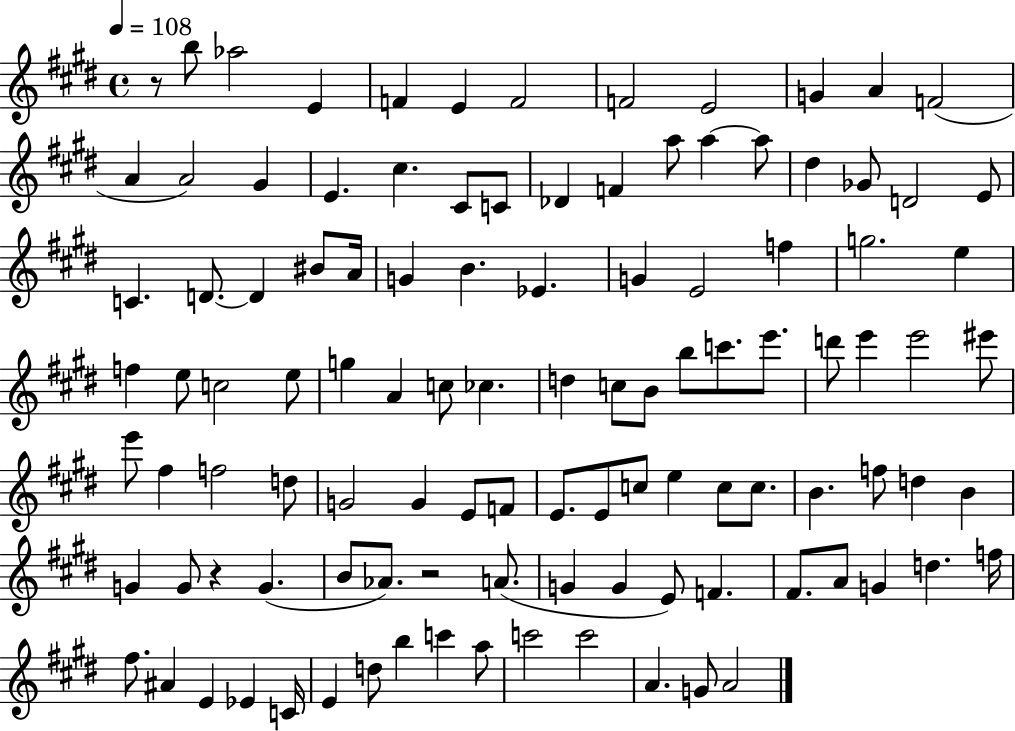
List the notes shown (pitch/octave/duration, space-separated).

R/e B5/e Ab5/h E4/q F4/q E4/q F4/h F4/h E4/h G4/q A4/q F4/h A4/q A4/h G#4/q E4/q. C#5/q. C#4/e C4/e Db4/q F4/q A5/e A5/q A5/e D#5/q Gb4/e D4/h E4/e C4/q. D4/e. D4/q B#4/e A4/s G4/q B4/q. Eb4/q. G4/q E4/h F5/q G5/h. E5/q F5/q E5/e C5/h E5/e G5/q A4/q C5/e Cb5/q. D5/q C5/e B4/e B5/e C6/e. E6/e. D6/e E6/q E6/h E#6/e E6/e F#5/q F5/h D5/e G4/h G4/q E4/e F4/e E4/e. E4/e C5/e E5/q C5/e C5/e. B4/q. F5/e D5/q B4/q G4/q G4/e R/q G4/q. B4/e Ab4/e. R/h A4/e. G4/q G4/q E4/e F4/q. F#4/e. A4/e G4/q D5/q. F5/s F#5/e. A#4/q E4/q Eb4/q C4/s E4/q D5/e B5/q C6/q A5/e C6/h C6/h A4/q. G4/e A4/h